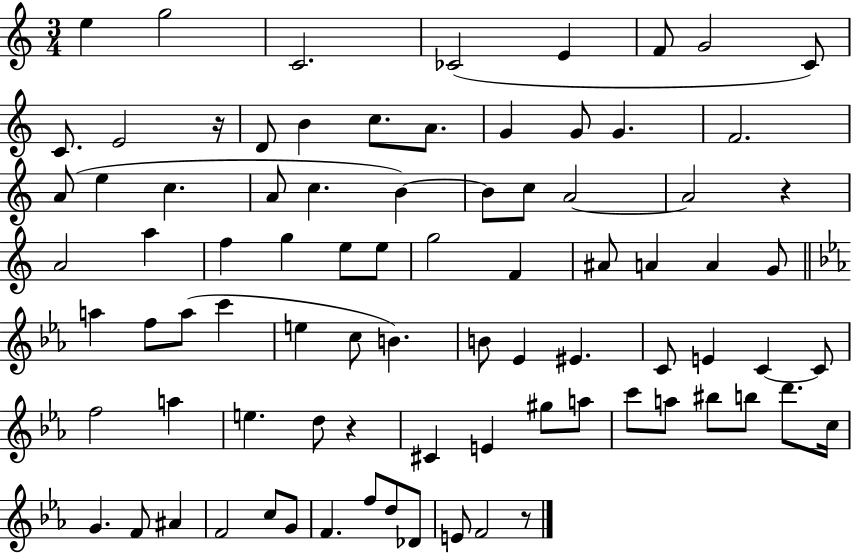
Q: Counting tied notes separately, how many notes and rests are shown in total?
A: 84